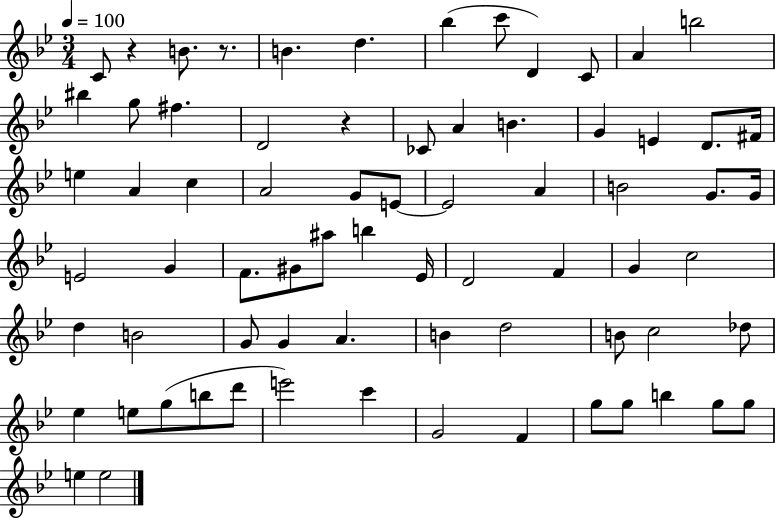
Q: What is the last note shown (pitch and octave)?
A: E5